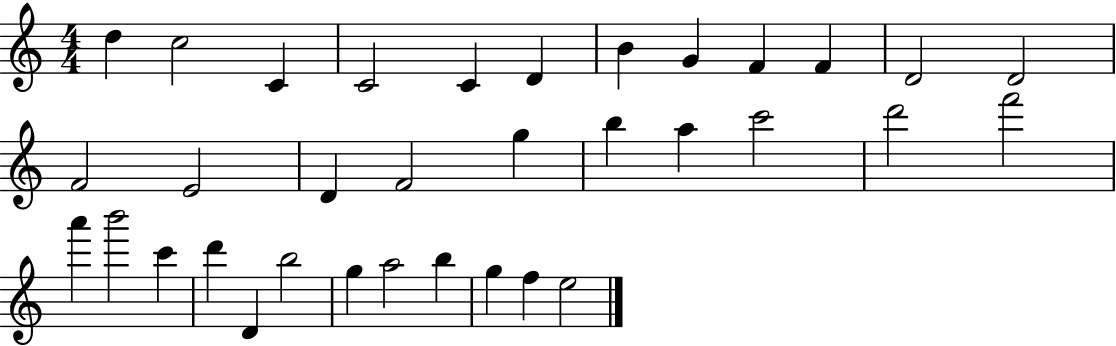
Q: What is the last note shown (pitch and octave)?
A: E5